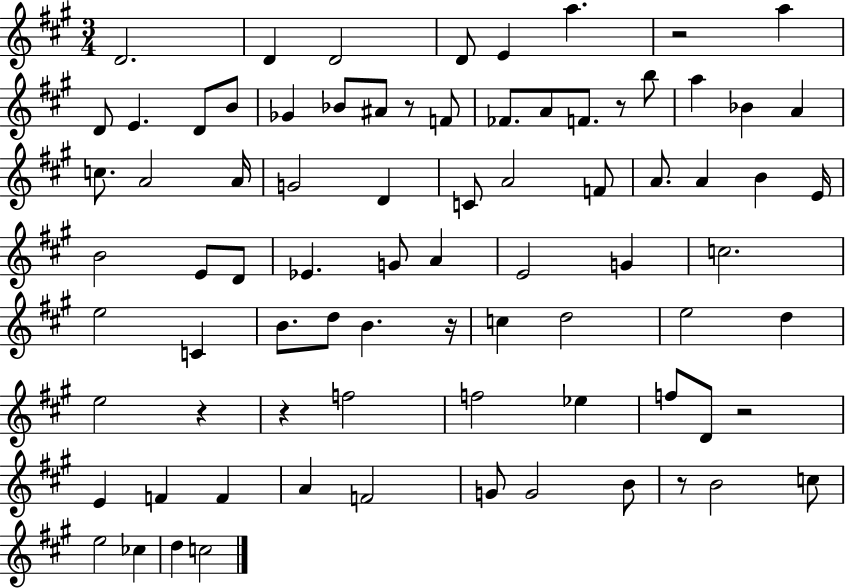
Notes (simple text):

D4/h. D4/q D4/h D4/e E4/q A5/q. R/h A5/q D4/e E4/q. D4/e B4/e Gb4/q Bb4/e A#4/e R/e F4/e Fb4/e. A4/e F4/e. R/e B5/e A5/q Bb4/q A4/q C5/e. A4/h A4/s G4/h D4/q C4/e A4/h F4/e A4/e. A4/q B4/q E4/s B4/h E4/e D4/e Eb4/q. G4/e A4/q E4/h G4/q C5/h. E5/h C4/q B4/e. D5/e B4/q. R/s C5/q D5/h E5/h D5/q E5/h R/q R/q F5/h F5/h Eb5/q F5/e D4/e R/h E4/q F4/q F4/q A4/q F4/h G4/e G4/h B4/e R/e B4/h C5/e E5/h Cb5/q D5/q C5/h